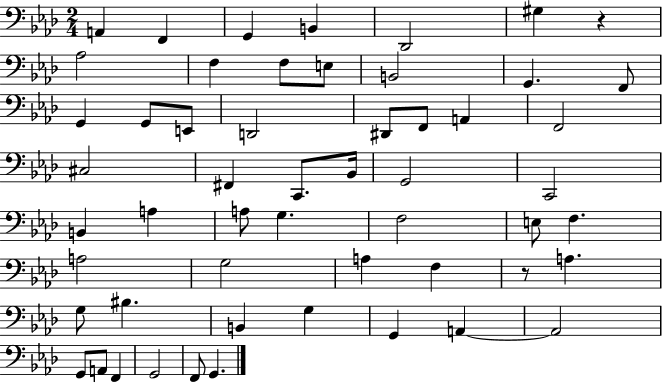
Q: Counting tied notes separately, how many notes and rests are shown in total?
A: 54